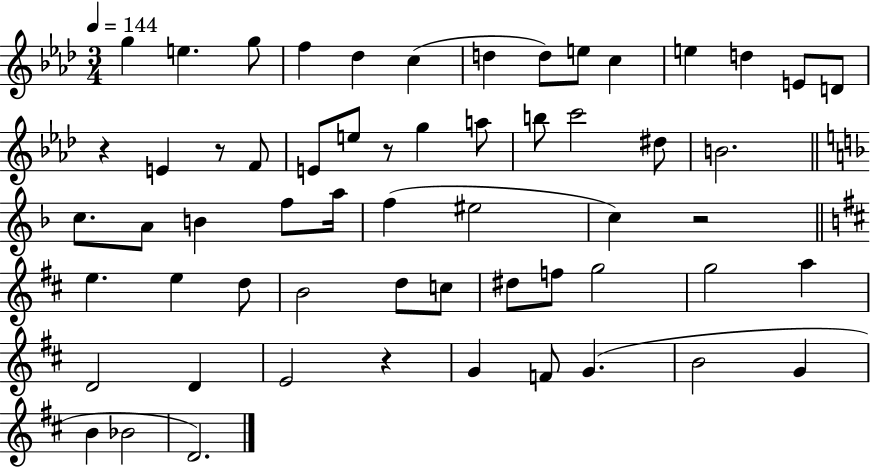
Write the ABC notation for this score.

X:1
T:
M:3/4
L:1/8
Q:1/4=144
K:Ab
g2 =e3 g | f2 d2 (c2 | =d2 =d) =e c2 | =e2 =d2 =E =D |
z2 =E2 z F | =E =e z g2 =a | =b c'4 ^d | =B6 ||
K:F
c3/2 A =B2 f a/2 | (f2 ^e4 | c2) z4 ||
K:D
e3 e2 d | B4 d =c | ^d =f g4 | g4 a2 |
D4 D2 | E4 z2 | G2 =F (G3 | B4 G2 |
B2 _B4 | D6) |]